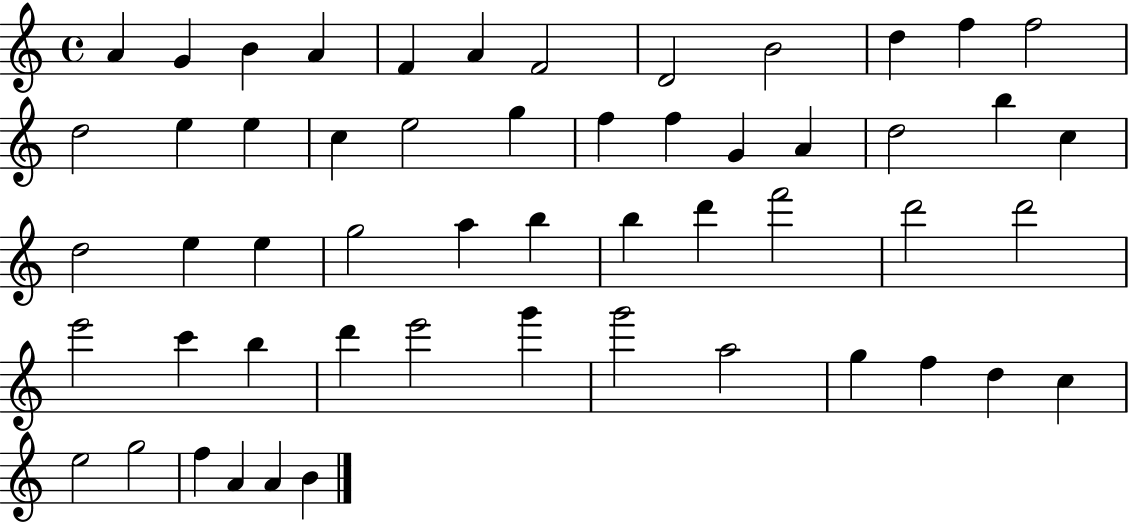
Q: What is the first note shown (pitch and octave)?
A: A4